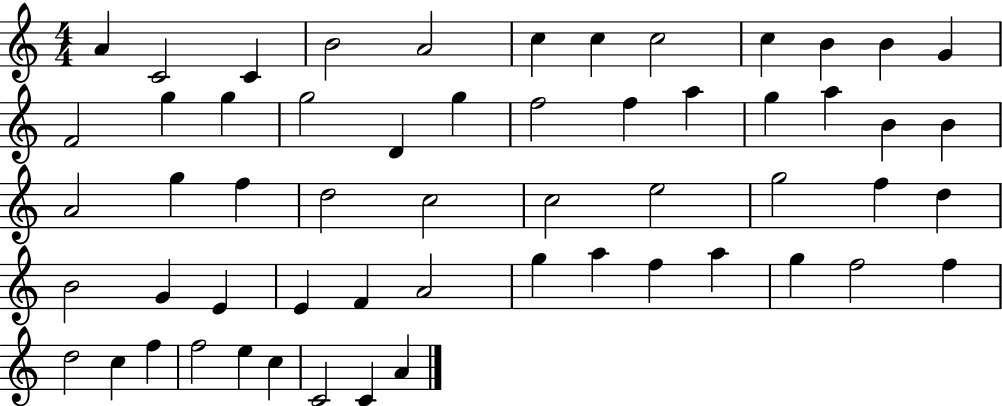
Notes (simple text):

A4/q C4/h C4/q B4/h A4/h C5/q C5/q C5/h C5/q B4/q B4/q G4/q F4/h G5/q G5/q G5/h D4/q G5/q F5/h F5/q A5/q G5/q A5/q B4/q B4/q A4/h G5/q F5/q D5/h C5/h C5/h E5/h G5/h F5/q D5/q B4/h G4/q E4/q E4/q F4/q A4/h G5/q A5/q F5/q A5/q G5/q F5/h F5/q D5/h C5/q F5/q F5/h E5/q C5/q C4/h C4/q A4/q